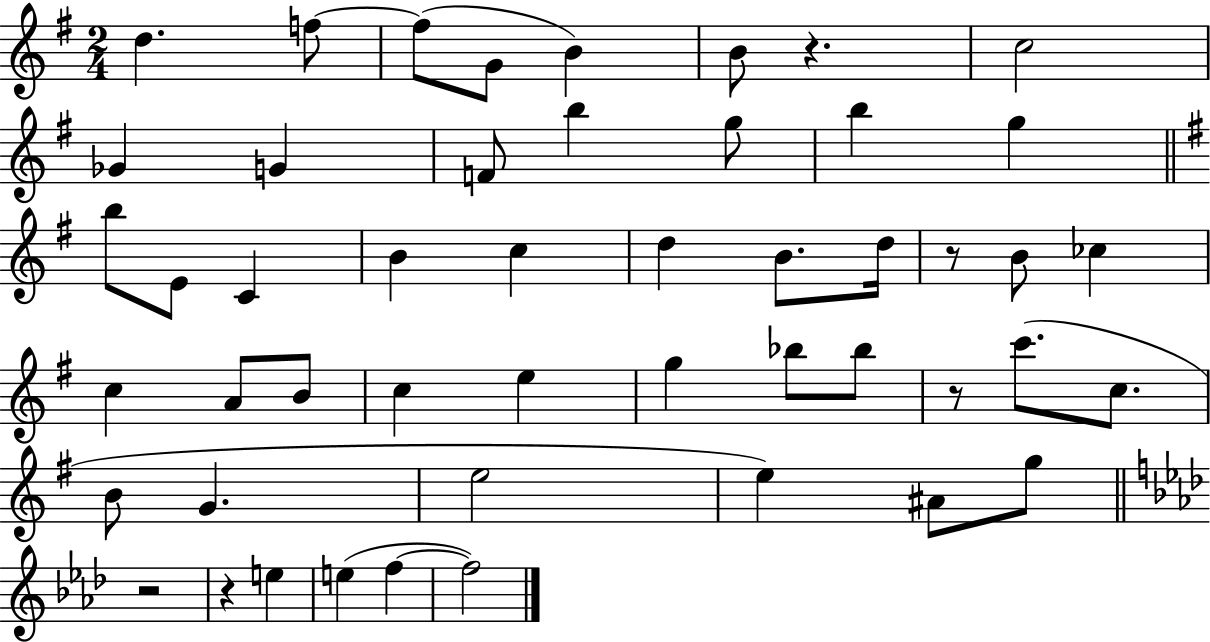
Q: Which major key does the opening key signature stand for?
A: G major